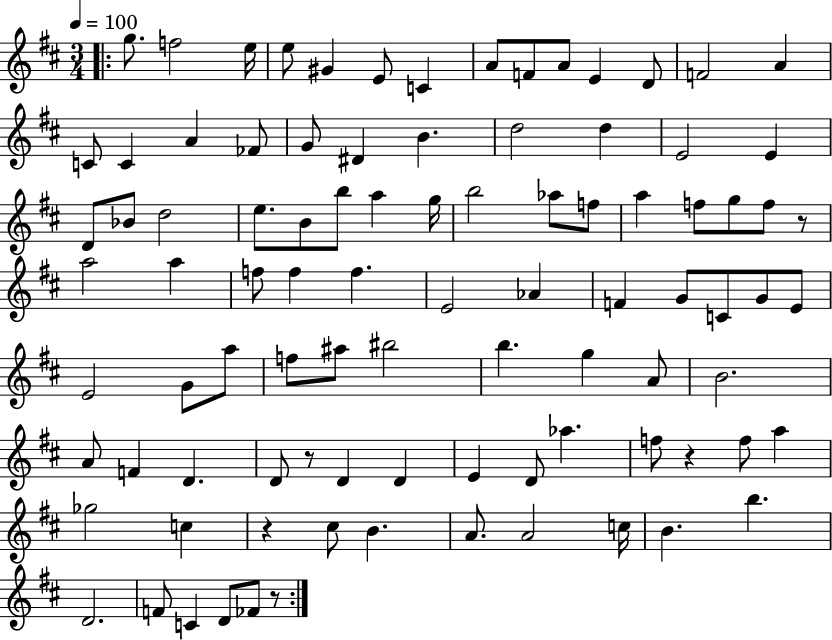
G5/e. F5/h E5/s E5/e G#4/q E4/e C4/q A4/e F4/e A4/e E4/q D4/e F4/h A4/q C4/e C4/q A4/q Fb4/e G4/e D#4/q B4/q. D5/h D5/q E4/h E4/q D4/e Bb4/e D5/h E5/e. B4/e B5/e A5/q G5/s B5/h Ab5/e F5/e A5/q F5/e G5/e F5/e R/e A5/h A5/q F5/e F5/q F5/q. E4/h Ab4/q F4/q G4/e C4/e G4/e E4/e E4/h G4/e A5/e F5/e A#5/e B#5/h B5/q. G5/q A4/e B4/h. A4/e F4/q D4/q. D4/e R/e D4/q D4/q E4/q D4/e Ab5/q. F5/e R/q F5/e A5/q Gb5/h C5/q R/q C#5/e B4/q. A4/e. A4/h C5/s B4/q. B5/q. D4/h. F4/e C4/q D4/e Fb4/e R/e